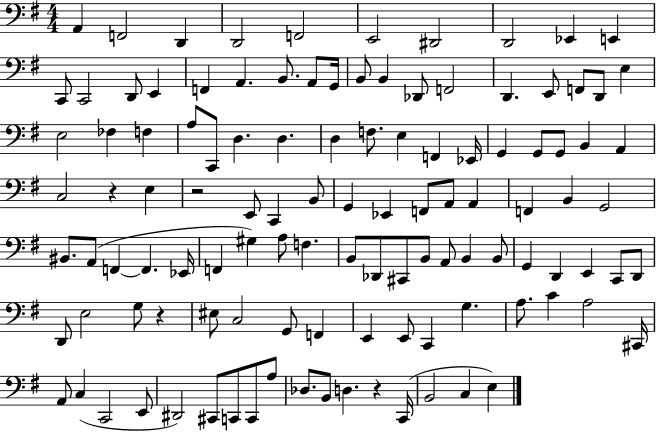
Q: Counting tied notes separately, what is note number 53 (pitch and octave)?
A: F2